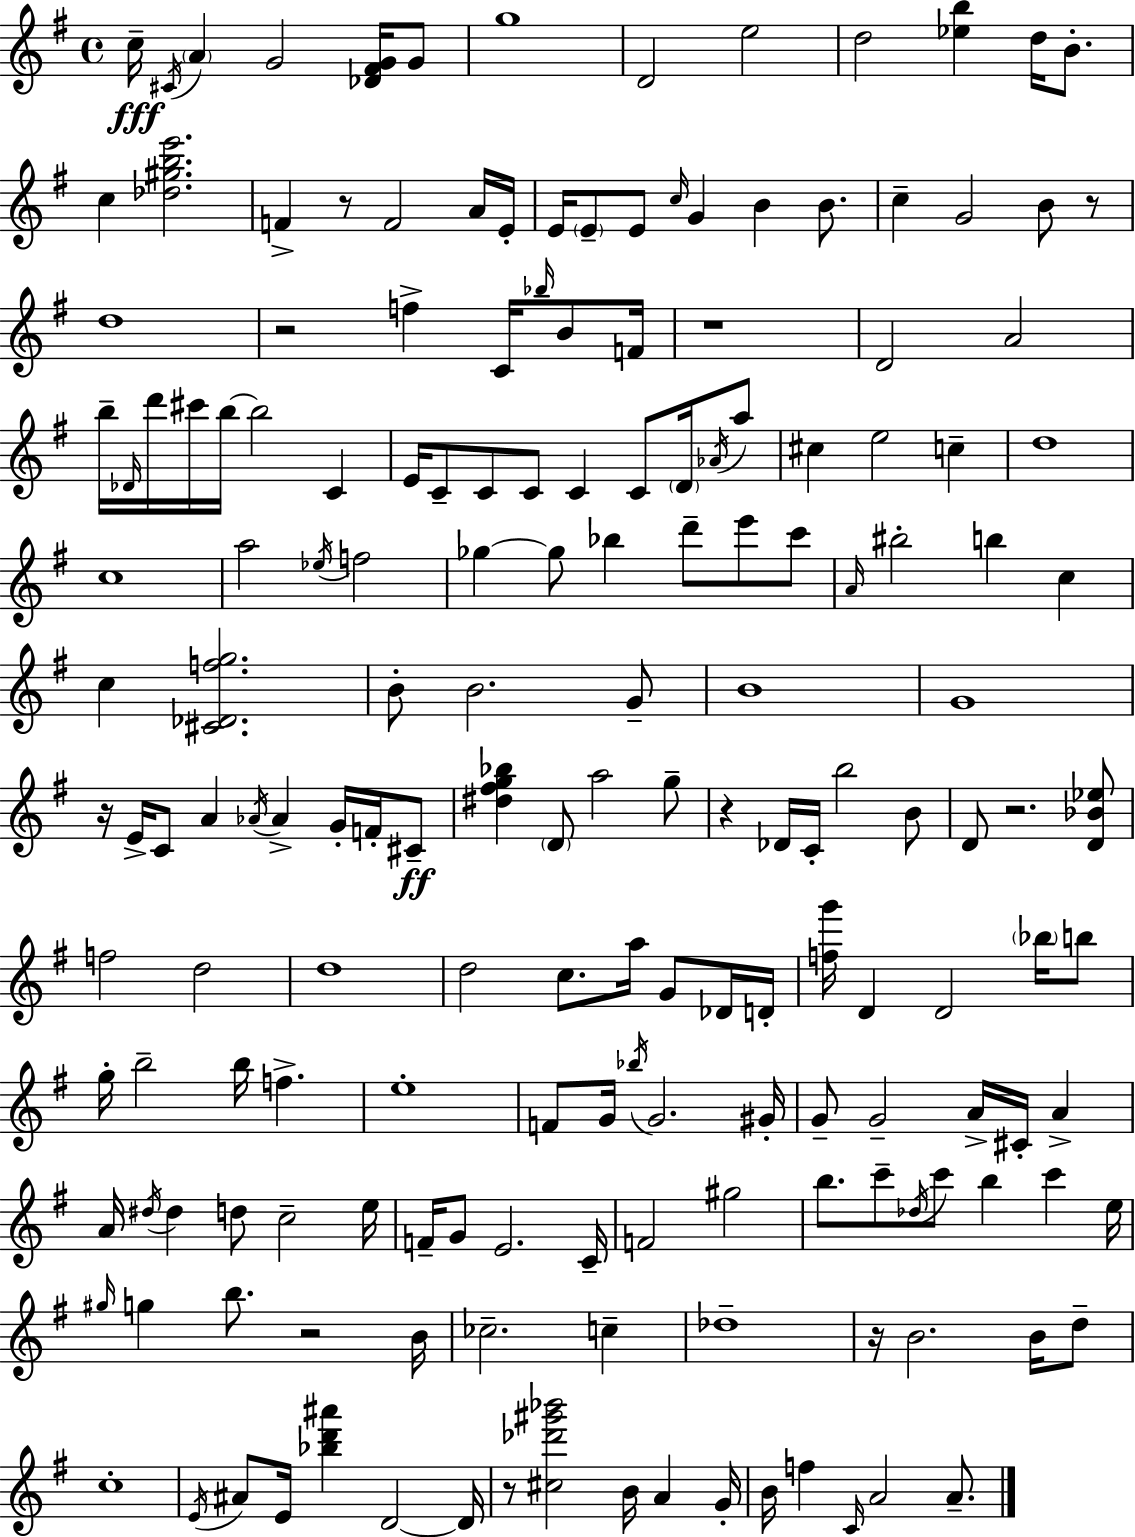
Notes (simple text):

C5/s {C#4/s} A4/q G4/h [Db4,F#4,G4]/s G4/e G5/w D4/h E5/h D5/h [Eb5,B5]/q D5/s B4/e. C5/q [Db5,G#5,B5,E6]/h. F4/q R/e F4/h A4/s E4/s E4/s E4/e E4/e {C5/s} G4/q B4/q B4/e. C5/q G4/h B4/e R/e D5/w R/h F5/q C4/s {Bb5/s} B4/e F4/s R/w D4/h A4/h B5/s {Db4/s} D6/s C#6/s B5/s B5/h C4/q E4/s C4/e C4/e C4/e C4/q C4/e D4/s {Ab4/s} A5/e C#5/q E5/h C5/q D5/w C5/w A5/h {Eb5/s} F5/h Gb5/q Gb5/e Bb5/q D6/e E6/e C6/e {A4/s} B#5/h B5/q C5/q C5/q [C#4,Db4,F5,G5]/h. B4/e B4/h. G4/e B4/w G4/w R/s E4/s C4/e A4/q {Ab4/s} Ab4/q G4/s F4/s C#4/e [D#5,F#5,G5,Bb5]/q D4/e A5/h G5/e R/q Db4/s C4/s B5/h B4/e D4/e R/h. [D4,Bb4,Eb5]/e F5/h D5/h D5/w D5/h C5/e. A5/s G4/e Db4/s D4/s [F5,G6]/s D4/q D4/h Bb5/s B5/e G5/s B5/h B5/s F5/q. E5/w F4/e G4/s {Bb5/s} G4/h. G#4/s G4/e G4/h A4/s C#4/s A4/q A4/s {D#5/s} D#5/q D5/e C5/h E5/s F4/s G4/e E4/h. C4/s F4/h G#5/h B5/e. C6/e {Db5/s} C6/e B5/q C6/q E5/s {G#5/s} G5/q B5/e. R/h B4/s Cb5/h. C5/q Db5/w R/s B4/h. B4/s D5/e C5/w {E4/s} A#4/e E4/s [Bb5,D6,A#6]/q D4/h D4/s R/e [C#5,Db6,G#6,Bb6]/h B4/s A4/q G4/s B4/s F5/q {C4/s} A4/h A4/e.